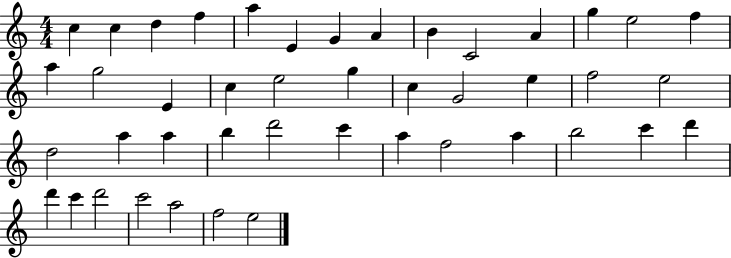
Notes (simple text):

C5/q C5/q D5/q F5/q A5/q E4/q G4/q A4/q B4/q C4/h A4/q G5/q E5/h F5/q A5/q G5/h E4/q C5/q E5/h G5/q C5/q G4/h E5/q F5/h E5/h D5/h A5/q A5/q B5/q D6/h C6/q A5/q F5/h A5/q B5/h C6/q D6/q D6/q C6/q D6/h C6/h A5/h F5/h E5/h